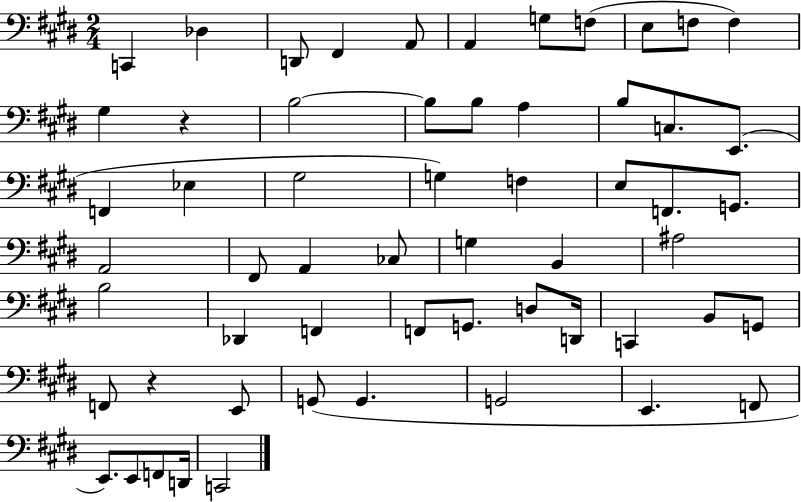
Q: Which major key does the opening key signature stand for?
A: E major